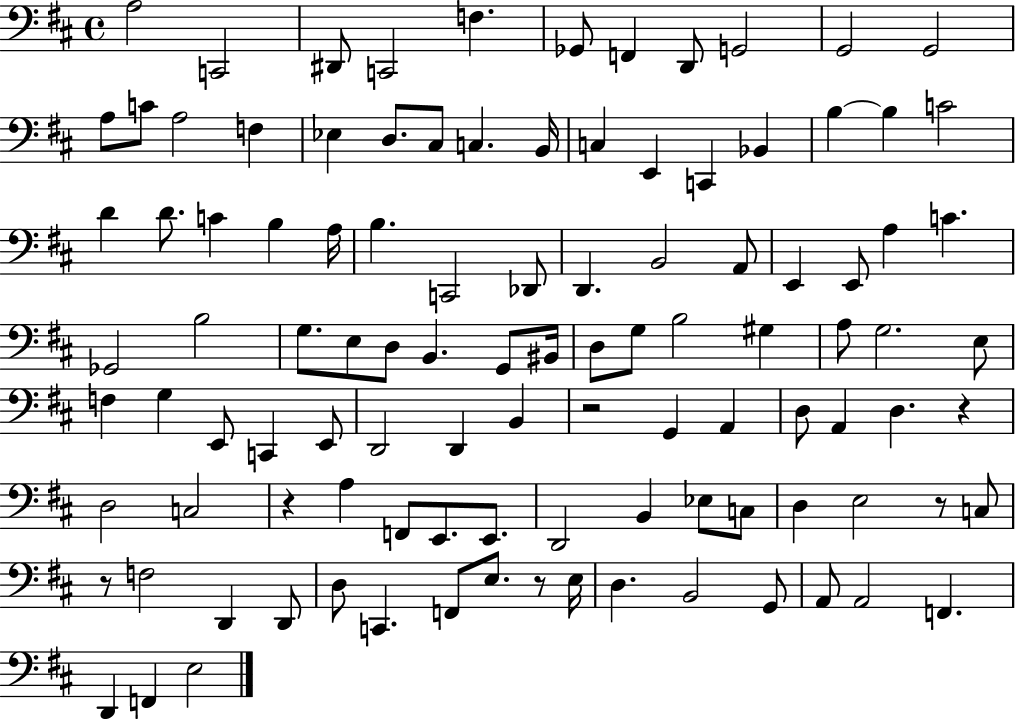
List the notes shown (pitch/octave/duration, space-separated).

A3/h C2/h D#2/e C2/h F3/q. Gb2/e F2/q D2/e G2/h G2/h G2/h A3/e C4/e A3/h F3/q Eb3/q D3/e. C#3/e C3/q. B2/s C3/q E2/q C2/q Bb2/q B3/q B3/q C4/h D4/q D4/e. C4/q B3/q A3/s B3/q. C2/h Db2/e D2/q. B2/h A2/e E2/q E2/e A3/q C4/q. Gb2/h B3/h G3/e. E3/e D3/e B2/q. G2/e B#2/s D3/e G3/e B3/h G#3/q A3/e G3/h. E3/e F3/q G3/q E2/e C2/q E2/e D2/h D2/q B2/q R/h G2/q A2/q D3/e A2/q D3/q. R/q D3/h C3/h R/q A3/q F2/e E2/e. E2/e. D2/h B2/q Eb3/e C3/e D3/q E3/h R/e C3/e R/e F3/h D2/q D2/e D3/e C2/q. F2/e E3/e. R/e E3/s D3/q. B2/h G2/e A2/e A2/h F2/q. D2/q F2/q E3/h